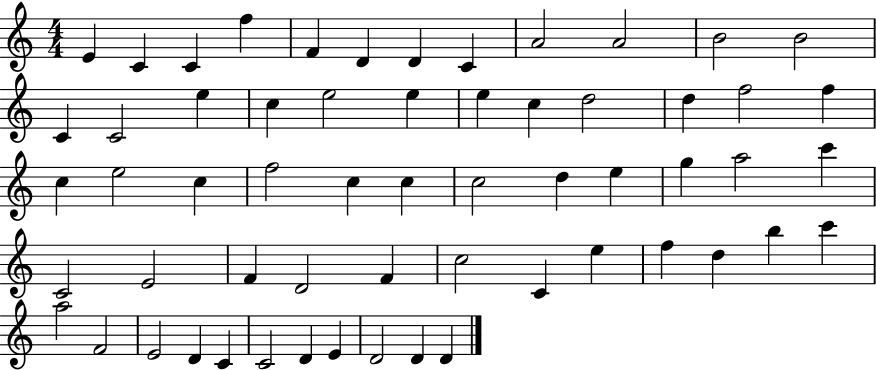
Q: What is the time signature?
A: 4/4